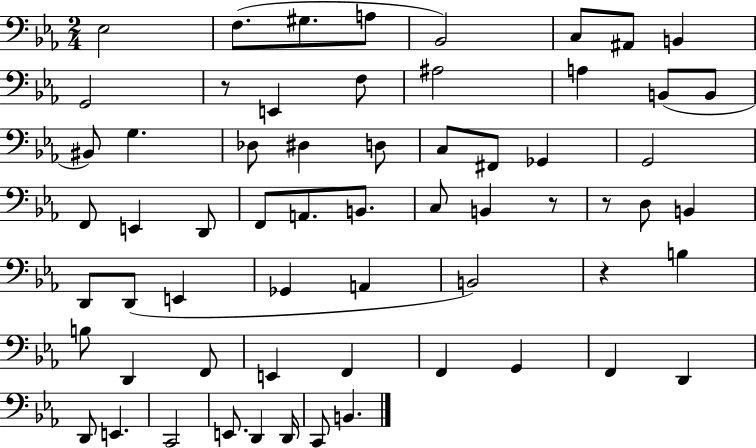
{
  \clef bass
  \numericTimeSignature
  \time 2/4
  \key ees \major
  ees2 | f8.( gis8. a8 | bes,2) | c8 ais,8 b,4 | \break g,2 | r8 e,4 f8 | ais2 | a4 b,8( b,8 | \break bis,8) g4. | des8 dis4 d8 | c8 fis,8 ges,4 | g,2 | \break f,8 e,4 d,8 | f,8 a,8. b,8. | c8 b,4 r8 | r8 d8 b,4 | \break d,8 d,8( e,4 | ges,4 a,4 | b,2) | r4 b4 | \break b8 d,4 f,8 | e,4 f,4 | f,4 g,4 | f,4 d,4 | \break d,8 e,4. | c,2 | e,8. d,4 d,16 | c,8 b,4. | \break \bar "|."
}